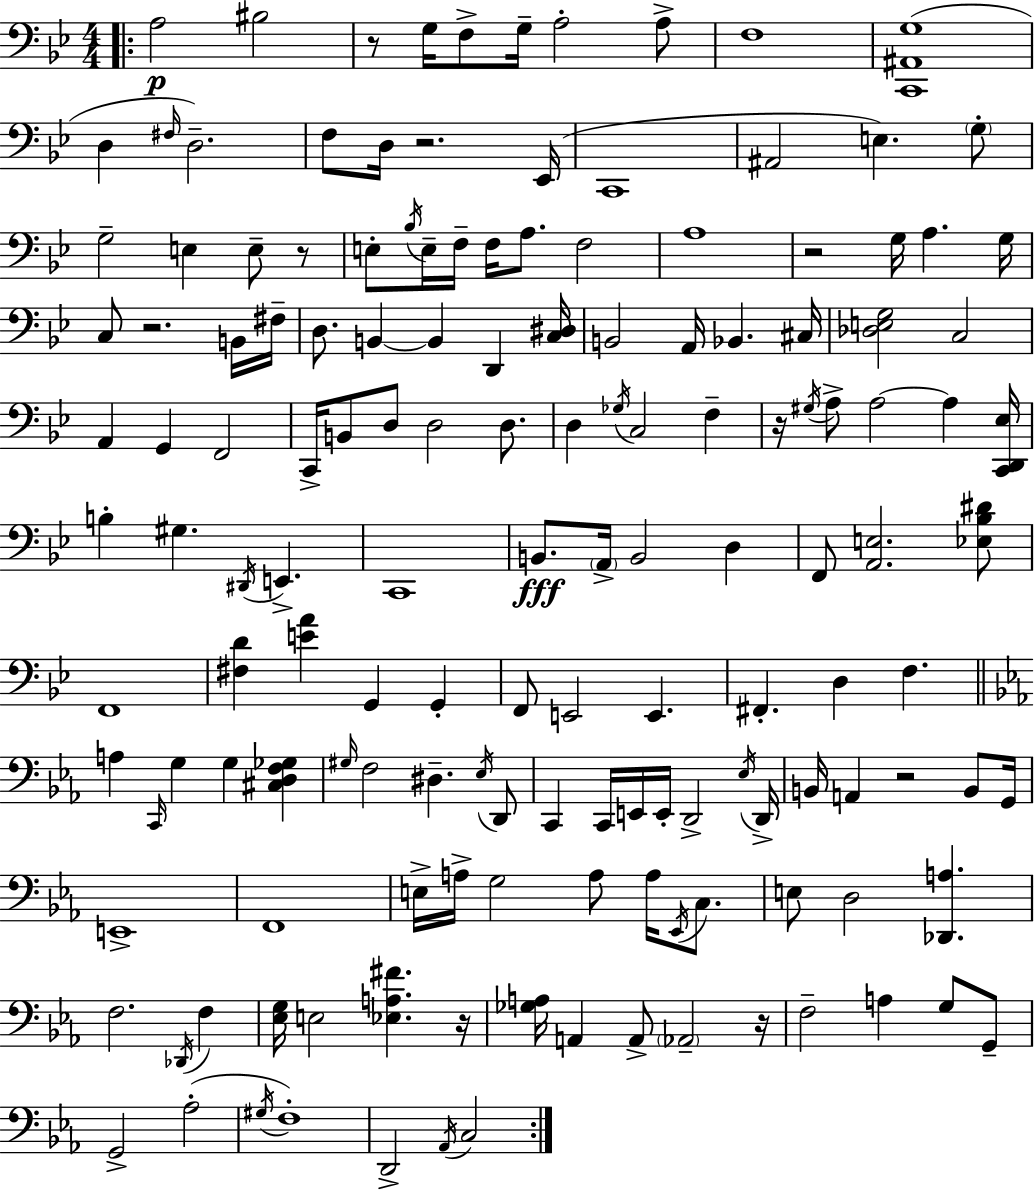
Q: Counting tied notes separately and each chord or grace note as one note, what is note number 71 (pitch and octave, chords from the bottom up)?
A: A2